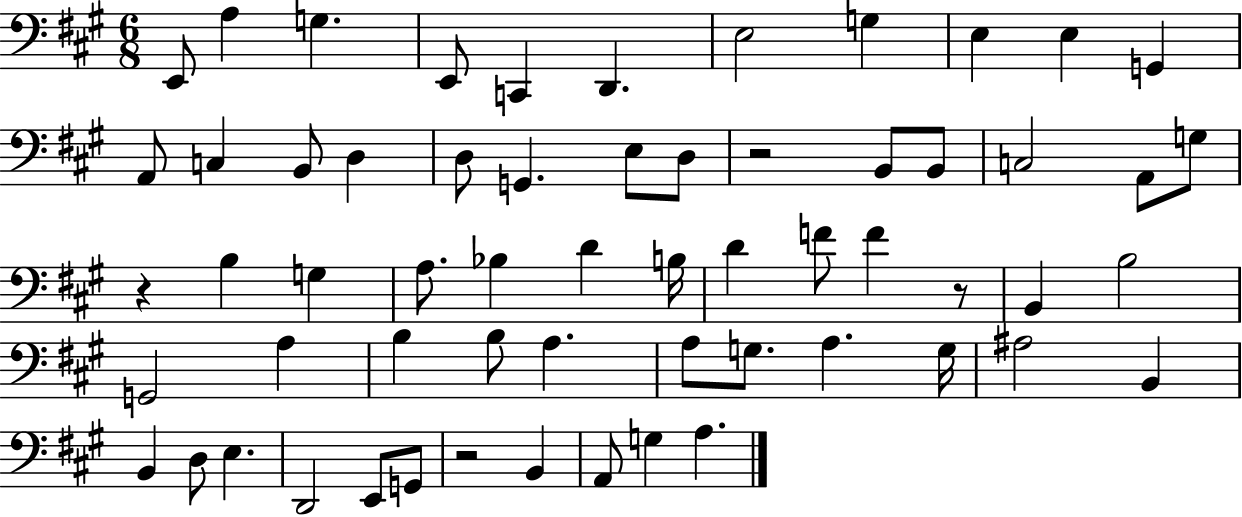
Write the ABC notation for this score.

X:1
T:
M:6/8
L:1/8
K:A clef=bass
E,, A,2 =G,3 | E,, =C,,2 D,,3 | E,4 =G,2 | E,2 E,2 =G,,2 |
A,, =C,2 B,, D,2 | D, =G,,3 E, D, | z4 B,, B,, | =C,4 A,, =G, |
z2 B,2 =G,2 | A,3/2 _B,2 D2 =B,/2 | D2 =F =F2 z | B,,2 B,4 |
=G,,4 A,2 | B,2 B, A,3 | A, =G,3/2 A,3 =G,/2 | ^A,4 B,,2 |
B,,2 D, E,3 | D,,4 E,, =G,, | z4 B,,2 | A,, =G,2 A,3 |]